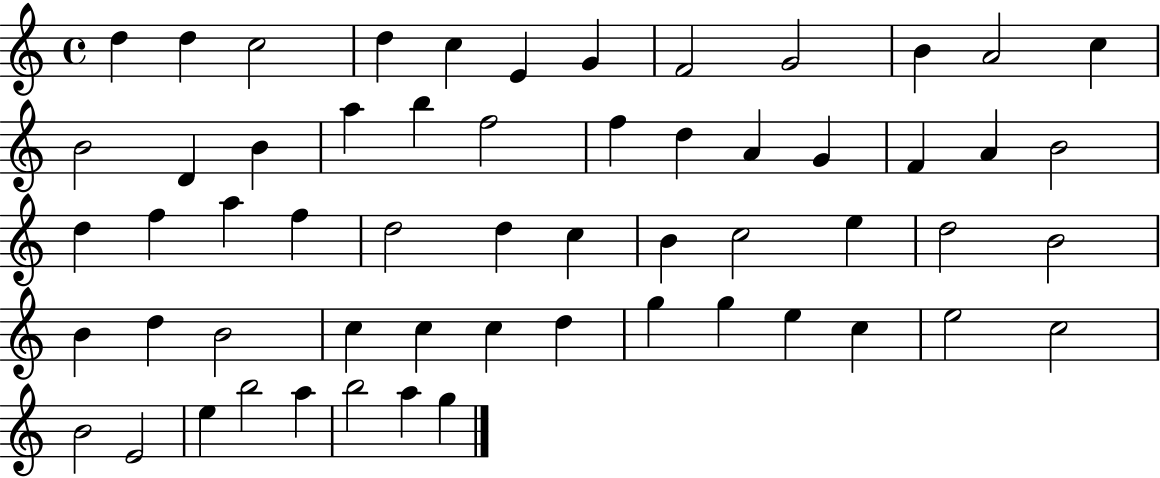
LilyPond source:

{
  \clef treble
  \time 4/4
  \defaultTimeSignature
  \key c \major
  d''4 d''4 c''2 | d''4 c''4 e'4 g'4 | f'2 g'2 | b'4 a'2 c''4 | \break b'2 d'4 b'4 | a''4 b''4 f''2 | f''4 d''4 a'4 g'4 | f'4 a'4 b'2 | \break d''4 f''4 a''4 f''4 | d''2 d''4 c''4 | b'4 c''2 e''4 | d''2 b'2 | \break b'4 d''4 b'2 | c''4 c''4 c''4 d''4 | g''4 g''4 e''4 c''4 | e''2 c''2 | \break b'2 e'2 | e''4 b''2 a''4 | b''2 a''4 g''4 | \bar "|."
}